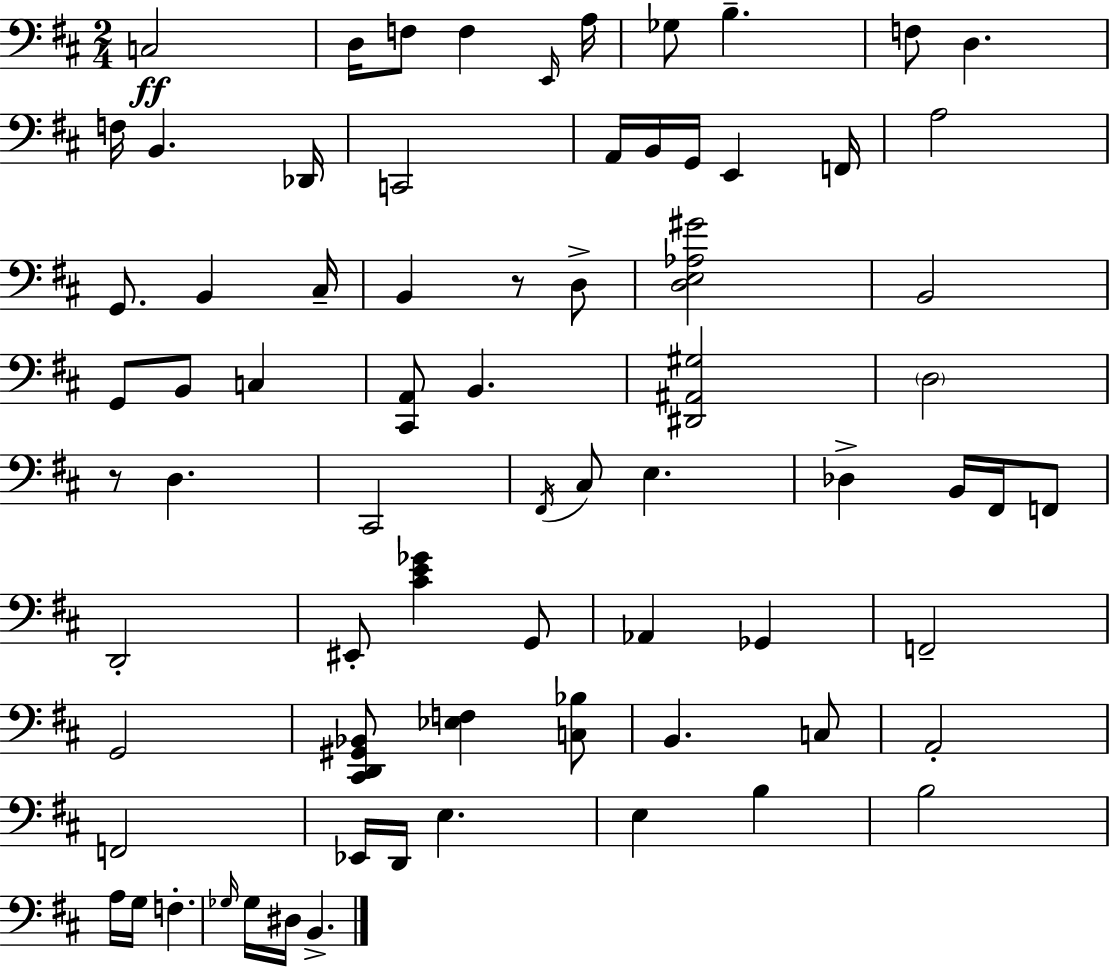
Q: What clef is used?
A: bass